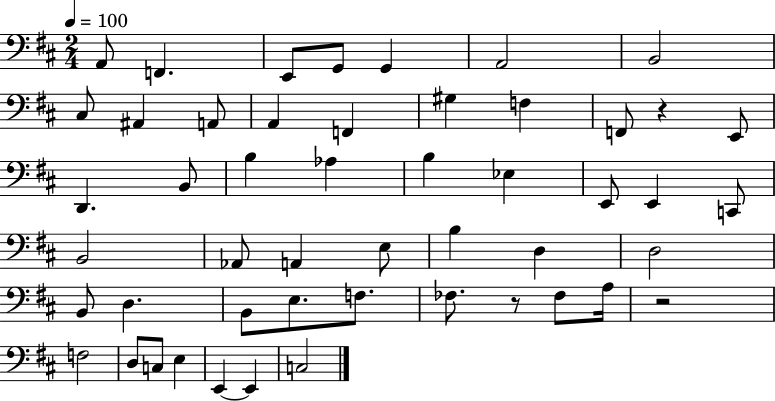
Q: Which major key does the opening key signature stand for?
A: D major